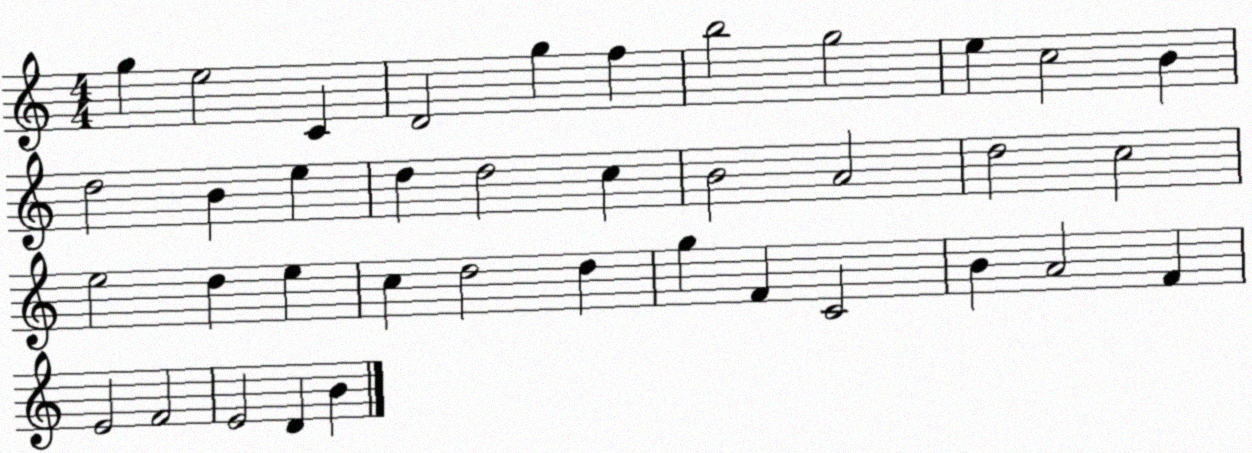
X:1
T:
M:4/4
L:1/8
K:C
g2 e4 C2 | D4 g2 f2 | b4 g4 | e2 c4 B2 |
d4 B2 e2 | d2 d4 c2 | B4 A4 | d4 c4 |
e4 d2 e2 | c2 d4 d2 | g2 F2 C4 | B2 A4 F2 |
E4 F4 | E4 D2 B2 |]